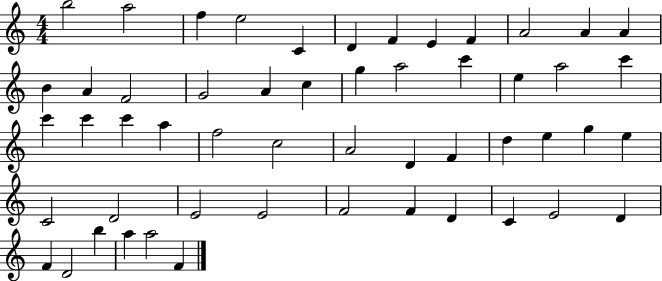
{
  \clef treble
  \numericTimeSignature
  \time 4/4
  \key c \major
  b''2 a''2 | f''4 e''2 c'4 | d'4 f'4 e'4 f'4 | a'2 a'4 a'4 | \break b'4 a'4 f'2 | g'2 a'4 c''4 | g''4 a''2 c'''4 | e''4 a''2 c'''4 | \break c'''4 c'''4 c'''4 a''4 | f''2 c''2 | a'2 d'4 f'4 | d''4 e''4 g''4 e''4 | \break c'2 d'2 | e'2 e'2 | f'2 f'4 d'4 | c'4 e'2 d'4 | \break f'4 d'2 b''4 | a''4 a''2 f'4 | \bar "|."
}